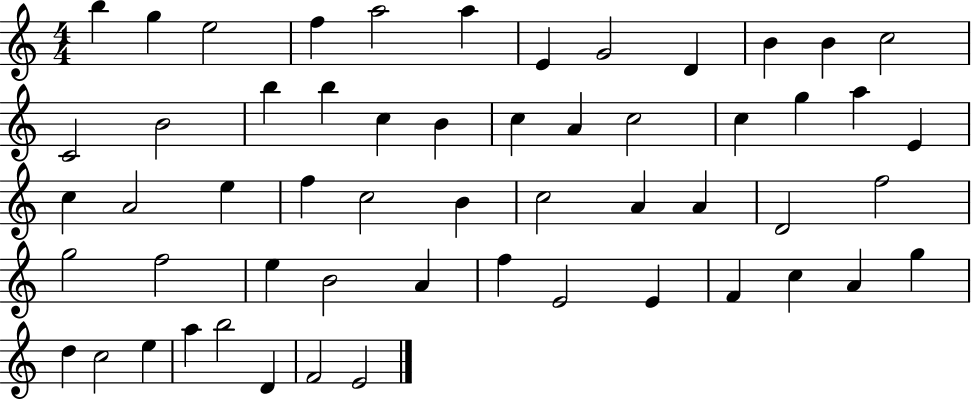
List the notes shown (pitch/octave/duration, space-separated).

B5/q G5/q E5/h F5/q A5/h A5/q E4/q G4/h D4/q B4/q B4/q C5/h C4/h B4/h B5/q B5/q C5/q B4/q C5/q A4/q C5/h C5/q G5/q A5/q E4/q C5/q A4/h E5/q F5/q C5/h B4/q C5/h A4/q A4/q D4/h F5/h G5/h F5/h E5/q B4/h A4/q F5/q E4/h E4/q F4/q C5/q A4/q G5/q D5/q C5/h E5/q A5/q B5/h D4/q F4/h E4/h